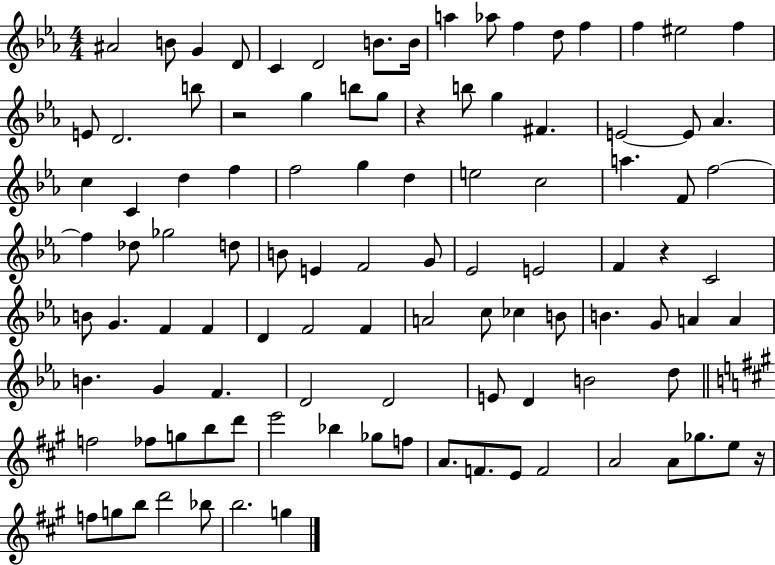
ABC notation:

X:1
T:
M:4/4
L:1/8
K:Eb
^A4 =B G2 D | C2 D4 =B3/2 =B/2 | =a2 _a f2 d f2 | f2 ^e4 f2 |
=E D6 =b | z4 g2 =b g | z2 =b g2 ^F3 | =E4- =E A3 |
c2 C2 d2 f2 | f4 g2 d2 | =e4 c4 | =a3 F f4- |
f2 _d _g4 =d | =B =E2 F4 G | E4 =E4 | F2 z2 C4 |
=B G3 F2 F2 | D2 F4 F2 | =A4 c _c2 =B | =B3 G =A2 =A2 |
=B3 G2 F3 | D4 D4 | =E D2 =B4 d ||
K:A
=f4 _f =g b d' | e'4 _b2 _g =f | A3/2 =F3/2 E =F4 | A4 A _g3/2 e z/2 |
=f =g b d'4 _b | b6 =g2 |]